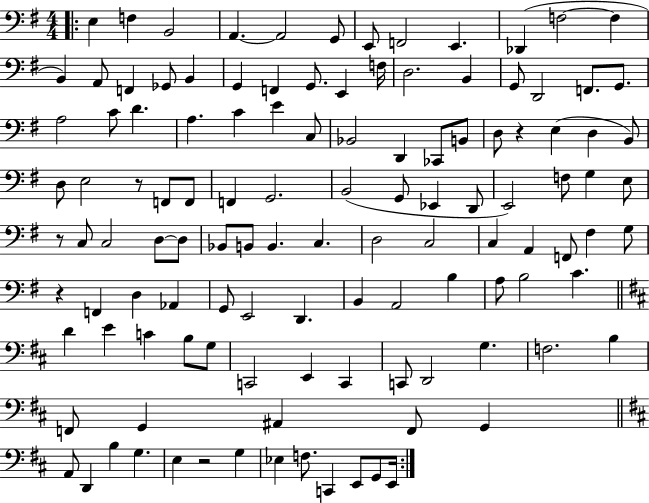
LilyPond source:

{
  \clef bass
  \numericTimeSignature
  \time 4/4
  \key g \major
  \repeat volta 2 { \bar ".|:" e4 f4 b,2 | a,4.~ a,2 g,8 | e,8 f,2 e,4. | des,4( f2~ f4 | \break b,4) a,8 f,4 ges,8 b,4 | g,4 f,4 g,8. e,4 f16 | d2. b,4 | g,8 d,2 f,8. g,8. | \break a2 c'8 d'4. | a4. c'4 e'4 c8 | bes,2 d,4 ces,8 b,8 | d8 r4 e4( d4 b,8) | \break d8 e2 r8 f,8 f,8 | f,4 g,2. | b,2( g,8 ees,4 d,8 | e,2) f8 g4 e8 | \break r8 c8 c2 d8~ d8 | bes,8 b,8 b,4. c4. | d2 c2 | c4 a,4 f,8 fis4 g8 | \break r4 f,4 d4 aes,4 | g,8 e,2 d,4. | b,4 a,2 b4 | a8 b2 c'4. | \break \bar "||" \break \key d \major d'4 e'4 c'4 b8 g8 | c,2 e,4 c,4 | c,8 d,2 g4. | f2. b4 | \break f,8 g,4 ais,4 f,8 g,4 | \bar "||" \break \key b \minor a,8 d,4 b4 g4. | e4 r2 g4 | ees4 f8. c,4 e,8 g,8 e,16 | }
}